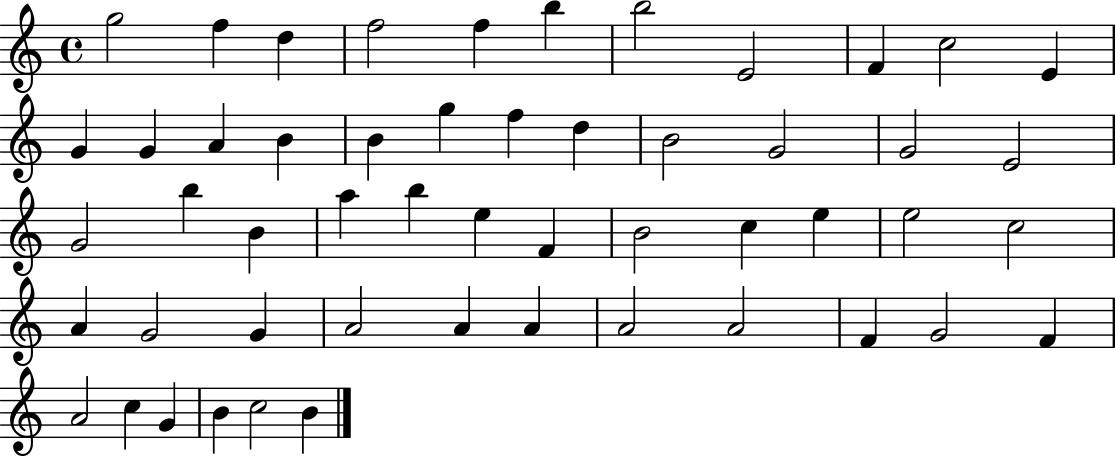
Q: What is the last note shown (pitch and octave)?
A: B4